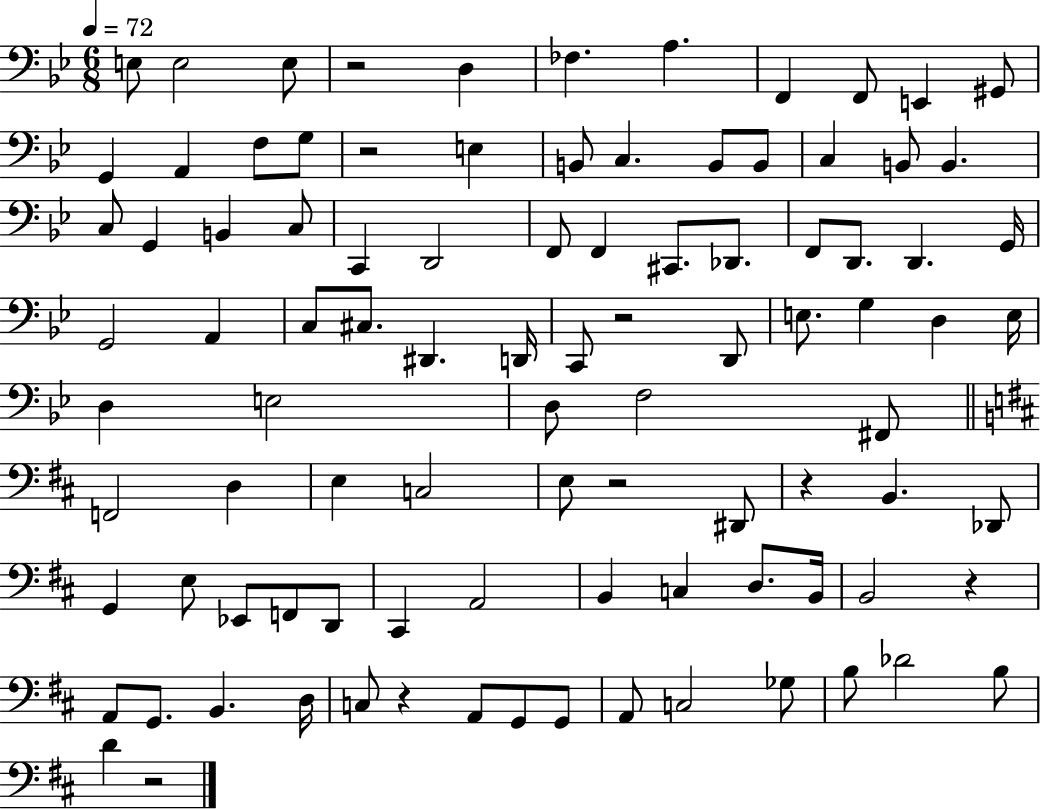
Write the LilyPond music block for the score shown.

{
  \clef bass
  \numericTimeSignature
  \time 6/8
  \key bes \major
  \tempo 4 = 72
  e8 e2 e8 | r2 d4 | fes4. a4. | f,4 f,8 e,4 gis,8 | \break g,4 a,4 f8 g8 | r2 e4 | b,8 c4. b,8 b,8 | c4 b,8 b,4. | \break c8 g,4 b,4 c8 | c,4 d,2 | f,8 f,4 cis,8. des,8. | f,8 d,8. d,4. g,16 | \break g,2 a,4 | c8 cis8. dis,4. d,16 | c,8 r2 d,8 | e8. g4 d4 e16 | \break d4 e2 | d8 f2 fis,8 | \bar "||" \break \key d \major f,2 d4 | e4 c2 | e8 r2 dis,8 | r4 b,4. des,8 | \break g,4 e8 ees,8 f,8 d,8 | cis,4 a,2 | b,4 c4 d8. b,16 | b,2 r4 | \break a,8 g,8. b,4. d16 | c8 r4 a,8 g,8 g,8 | a,8 c2 ges8 | b8 des'2 b8 | \break d'4 r2 | \bar "|."
}